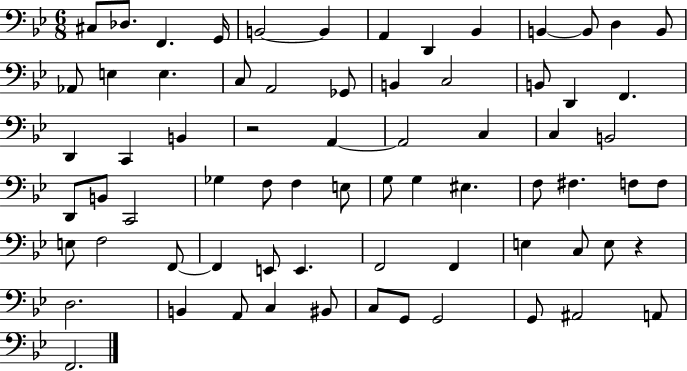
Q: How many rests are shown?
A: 2